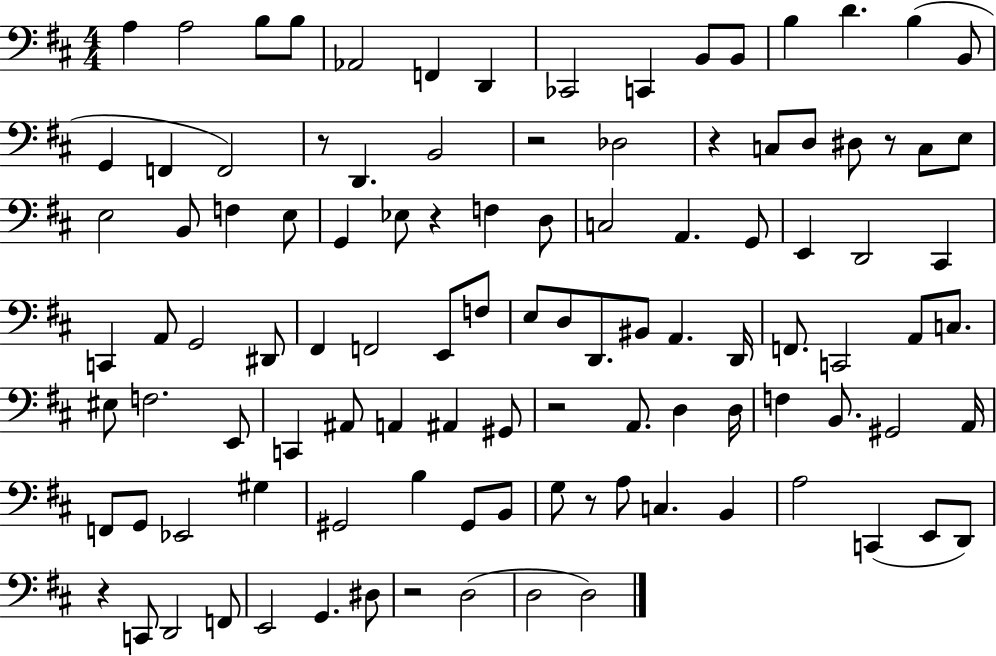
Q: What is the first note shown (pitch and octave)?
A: A3